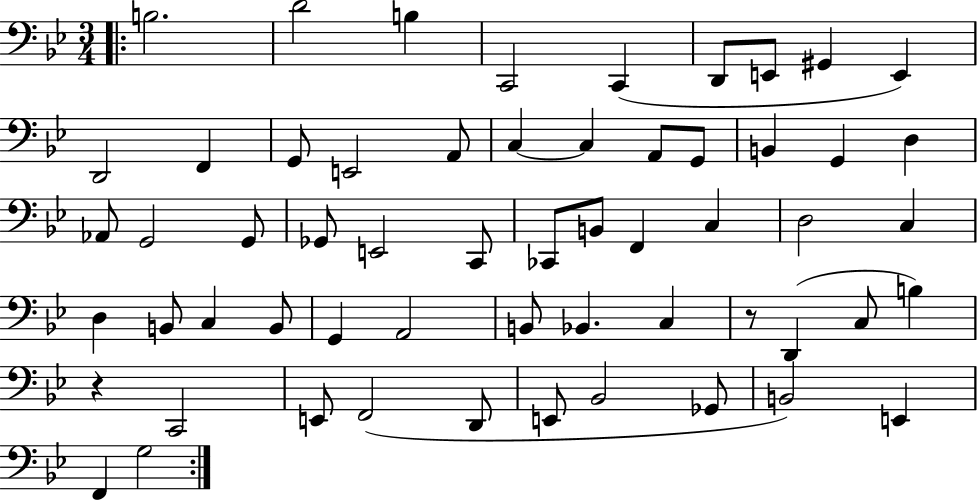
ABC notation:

X:1
T:
M:3/4
L:1/8
K:Bb clef=bass
|: =B,6 | D4 =B,2 | C,,4 (C,,2 | D,, =E,, ^G,,2 =E,,2) |
D,,4 F,,2 | G,, =E,,4 A,, | C,2- C,2 A,, G,, | =B,,2 G,,2 D,2 |
_A,, G,,4 G,, | _G,, =E,,4 C,, | _C,, =B,, F,,2 =C,2 | D,4 C,2 |
D,2 =B,, C,2 =B,, | G,,2 A,,4 | =B,, _B,,3 C,2 | z (D,,2 C, =B,2) |
z2 C,,4 | =E,, (F,,4 D,, | =E,, B,,4 _G,, | =B,,4) =E,,2 |
F,,2 G,4 :|